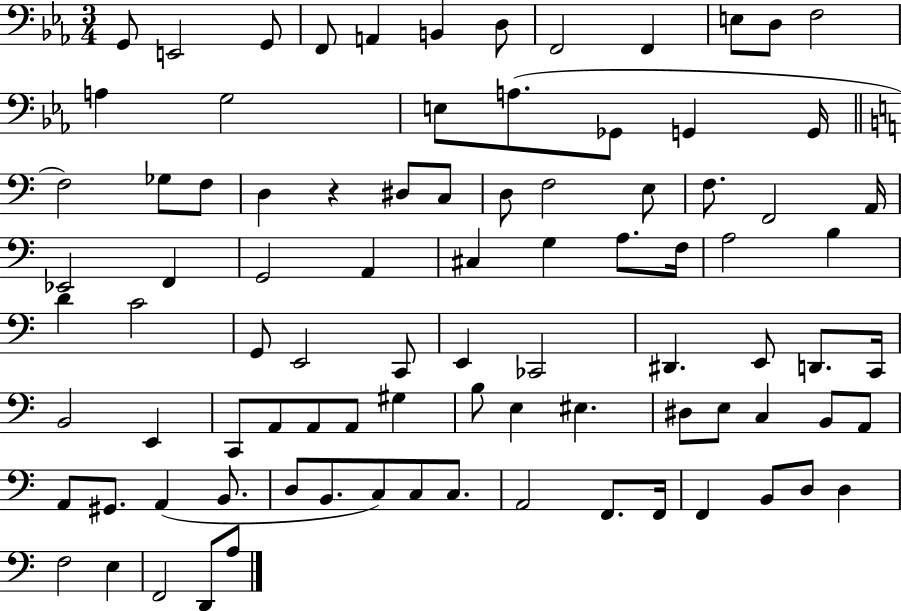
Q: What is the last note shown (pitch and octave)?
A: A3